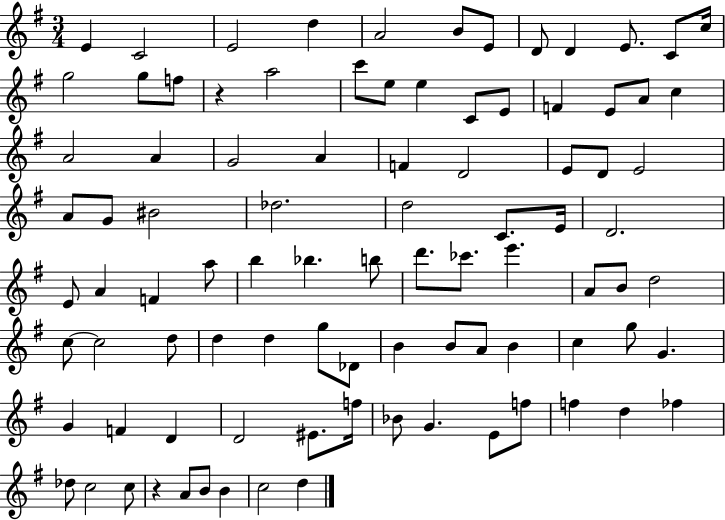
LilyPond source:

{
  \clef treble
  \numericTimeSignature
  \time 3/4
  \key g \major
  e'4 c'2 | e'2 d''4 | a'2 b'8 e'8 | d'8 d'4 e'8. c'8 c''16 | \break g''2 g''8 f''8 | r4 a''2 | c'''8 e''8 e''4 c'8 e'8 | f'4 e'8 a'8 c''4 | \break a'2 a'4 | g'2 a'4 | f'4 d'2 | e'8 d'8 e'2 | \break a'8 g'8 bis'2 | des''2. | d''2 c'8. e'16 | d'2. | \break e'8 a'4 f'4 a''8 | b''4 bes''4. b''8 | d'''8. ces'''8. e'''4. | a'8 b'8 d''2 | \break c''8~ c''2 d''8 | d''4 d''4 g''8 des'8 | b'4 b'8 a'8 b'4 | c''4 g''8 g'4. | \break g'4 f'4 d'4 | d'2 eis'8. f''16 | bes'8 g'4. e'8 f''8 | f''4 d''4 fes''4 | \break des''8 c''2 c''8 | r4 a'8 b'8 b'4 | c''2 d''4 | \bar "|."
}